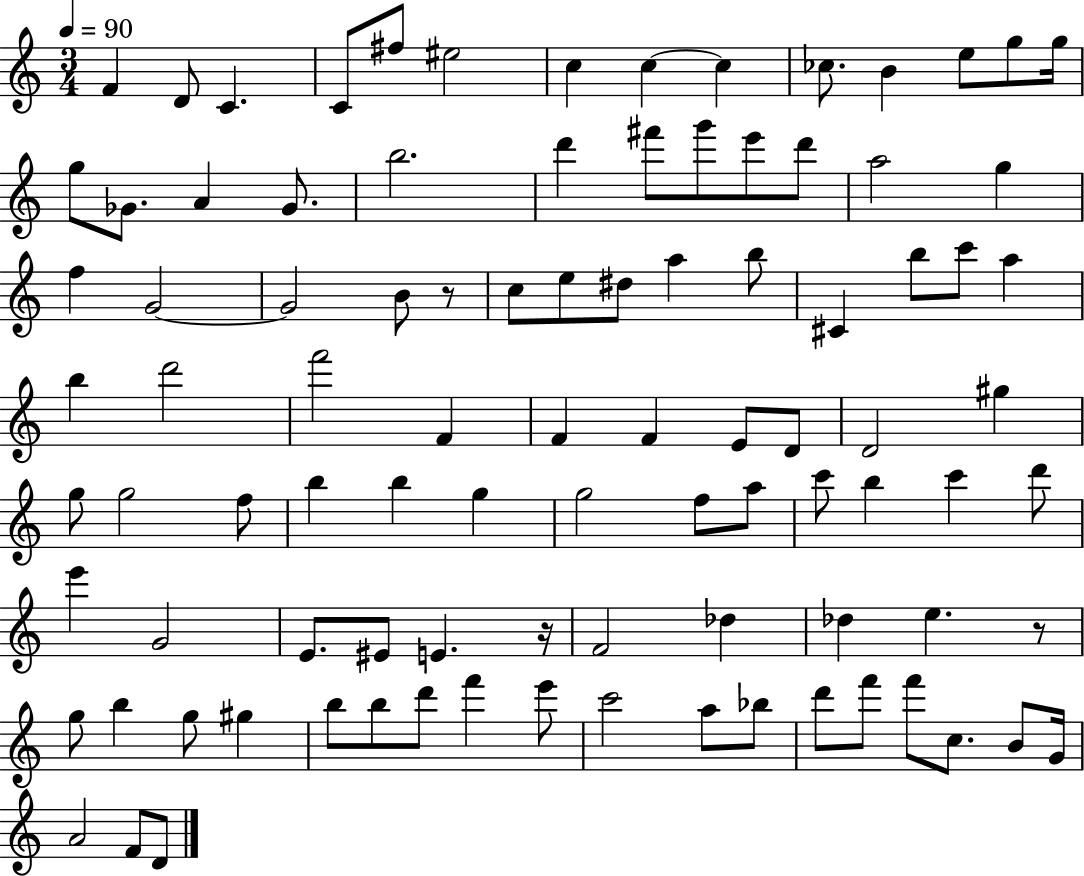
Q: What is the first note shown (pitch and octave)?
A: F4